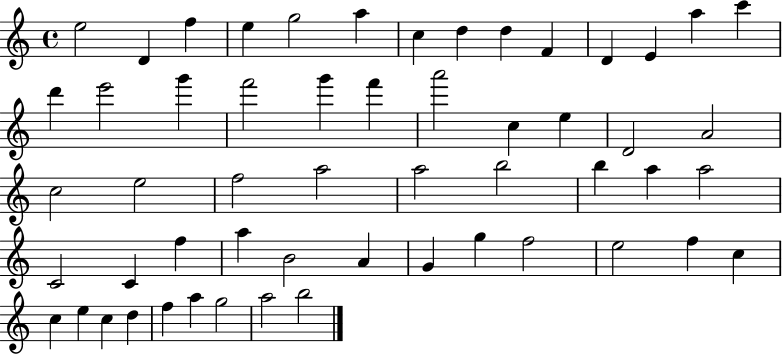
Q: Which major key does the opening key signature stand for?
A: C major